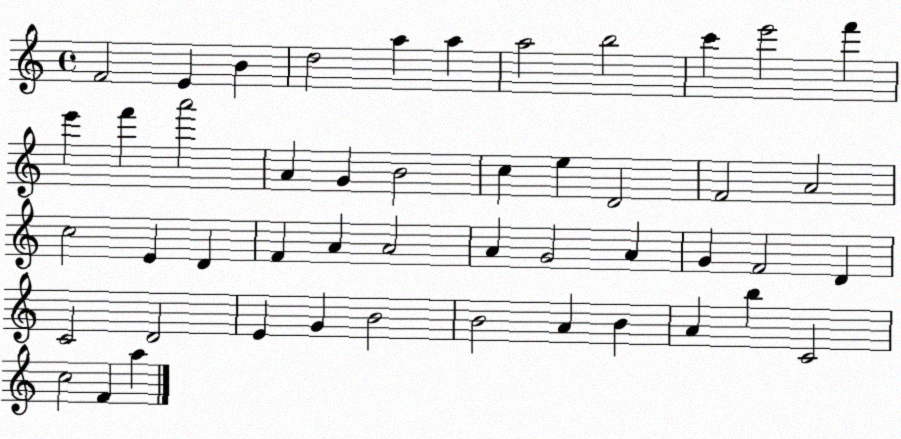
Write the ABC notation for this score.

X:1
T:
M:C
L:1/8
K:C
F4 E2 B2 | d4 a2 a2 | a4 b4 | c'2 e'4 f'2 |
e'2 f'2 a'4 | A2 G2 B4 | c2 e2 D4 | F4 A4 |
c4 E2 D2 | F2 A2 A4 | A2 G4 A2 | G2 F4 D2 |
C4 D4 | E2 G2 B4 | B4 A2 B2 | A2 b2 C4 |
c4 F2 a2 |]